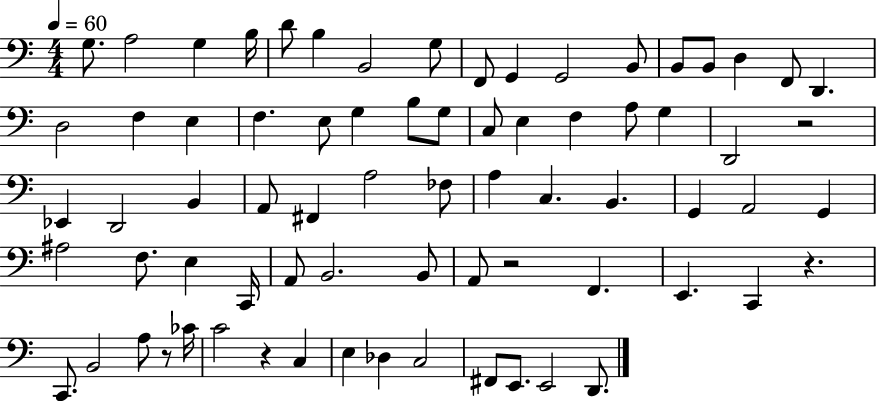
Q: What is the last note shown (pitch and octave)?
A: D2